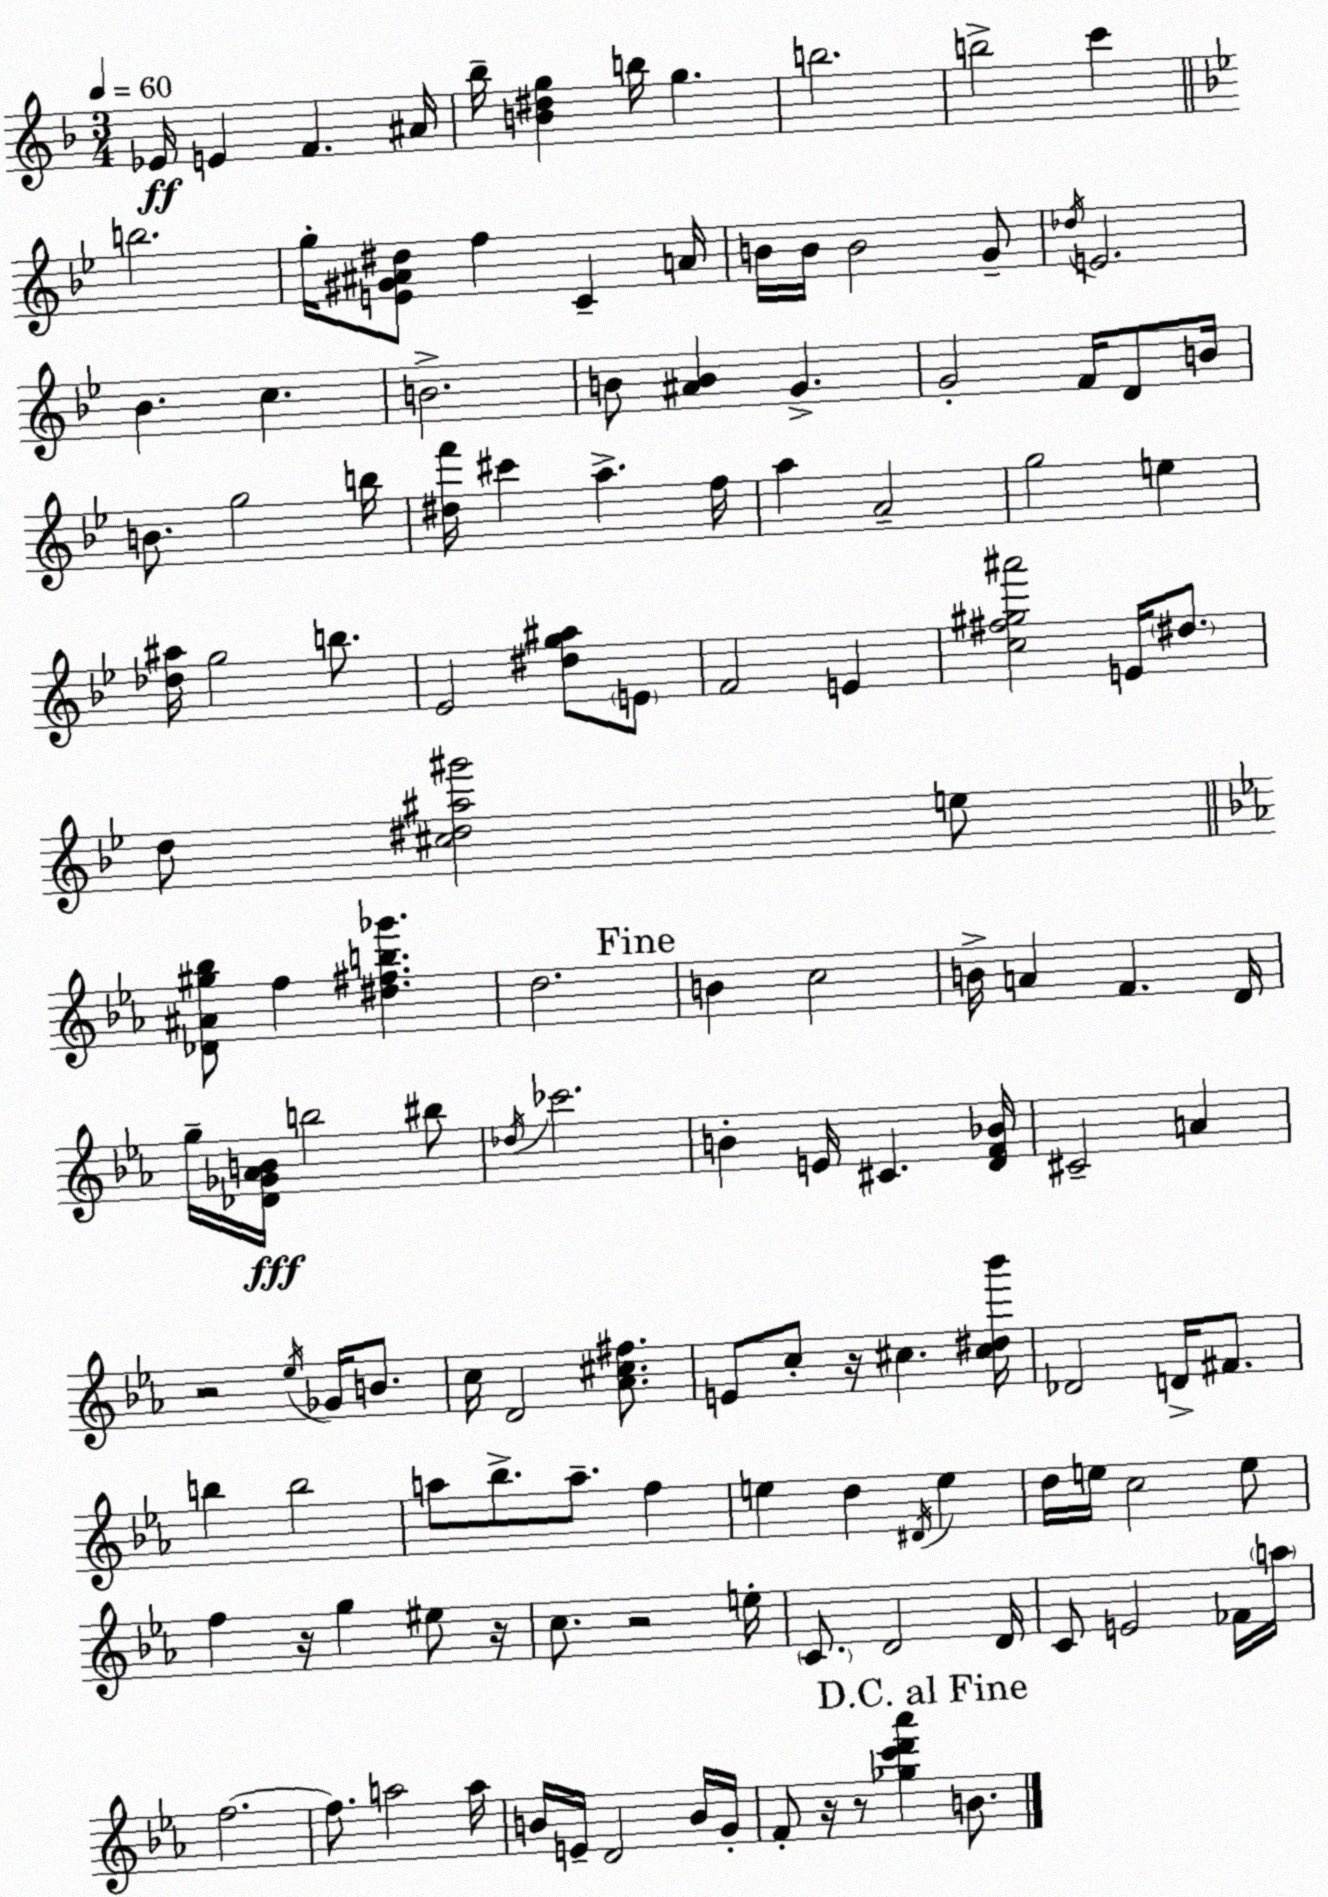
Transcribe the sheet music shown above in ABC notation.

X:1
T:
M:3/4
L:1/8
Q:1/4=60
K:F
!ff!_E/2 =E2 F3 ^A/2 | !tenuto!b/2 [=B^dg]2 =b/2 g3 | =b6 | !accent!=b4 c'2 ||
K:Bb
=b6 | .g/2 [=E^G^A^d] f2 !tenuto!C2 =A/2 | =B/2 =B/2 =B4 !tenuto!G | {/_d/2} =E6 |
B3 c3 | !accent!=B6 | =B [^A=B]2 !accent!G3 | .G4 F/2 D =B/2 |
=B3/2 g4 =b/2 | [^df']/2 ^c'2 !accent!a3 f/2 | a2 !tenuto!A4 | g4 =e2 |
[_d^a]/2 g4 =b3/2 | E4 [^dg^a] =E | F4 =E2 | [c^f^g^a']4 =E/2 ^d3/2 |
d [^c^d^a^g']4 =e ||
K:Eb
[_D^A^gb] f2 [^d^f=b_g']3 | d6 "^Fine"| =B2 c4 | !accent!=B/2 =A2 F3 D/2 |
!tenuto!g/2 !fff![_D_GA=B]/2 =b4 ^b | {/_d/2} _c'6 | .=B2 =E/2 ^C3 [DF_B]/2 | !tenuto!^C4 =A2 |
z4 {/e/2} _G/2 =B3/2 | c/2 D4 [A^c^f]3/2 | =E .c z/2 ^c3 [^c^db']/2 | _D4 !accent!=D/2 ^F3/2 |
=b2 =b4 | =a !accent!b3/2 !tenuto!=a3/2 f2 | =e2 d2 {/^D/2} =e2 | d/2 =e/2 c4 =e |
f2 z/2 g2 ^e z/2 | c3/2 z4 .=e/2 | C3/2 D4 D/2 | C =E4 _F/2 =a/2 |
f6- | f3/2 =a4 =a/2 | =B/2 !tenuto!=E/2 D4 =B/2 .G/2 | .F z/2 z [_gc'd'a']2 =B3/2 "^D.C. al Fine"|]